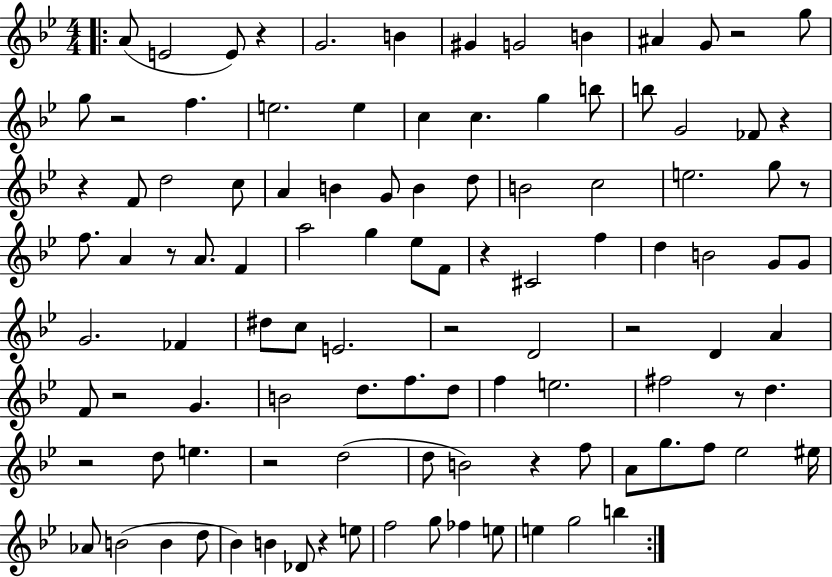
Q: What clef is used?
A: treble